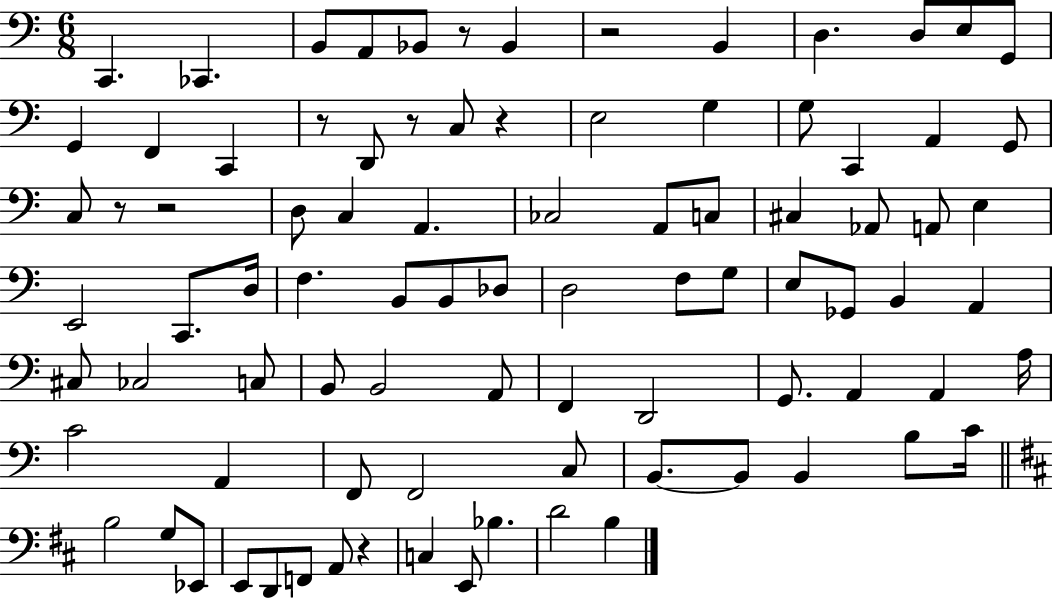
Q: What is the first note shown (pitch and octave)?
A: C2